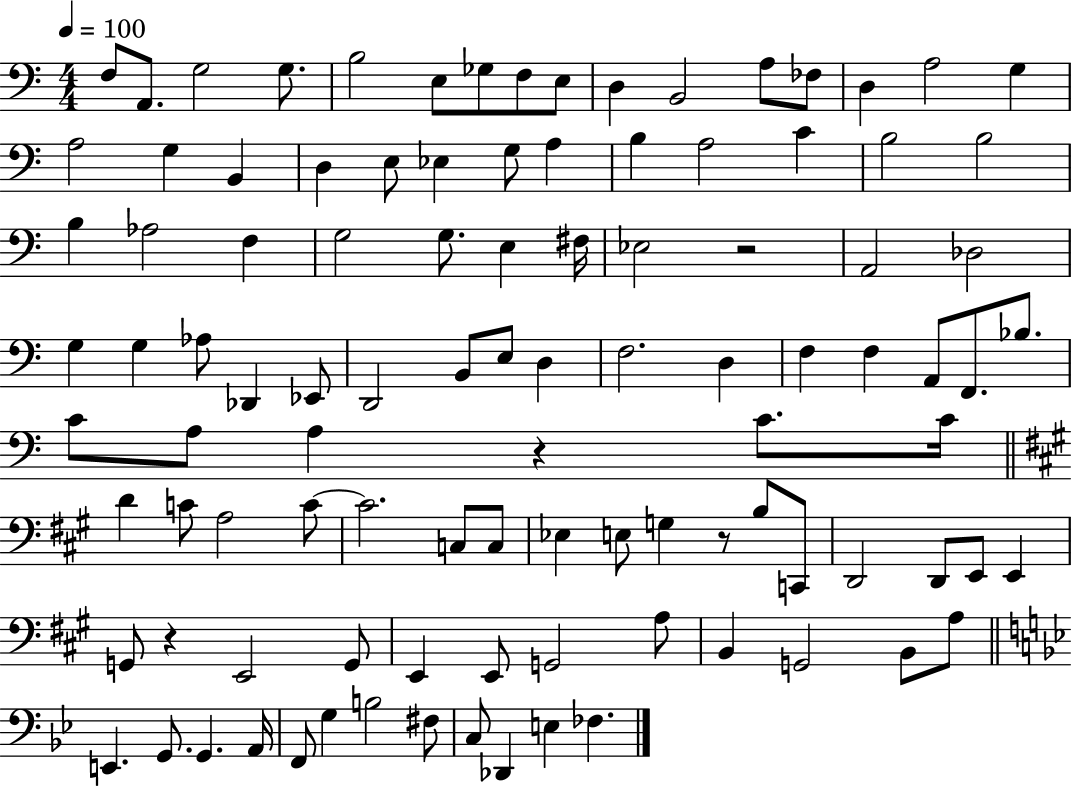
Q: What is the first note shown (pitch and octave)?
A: F3